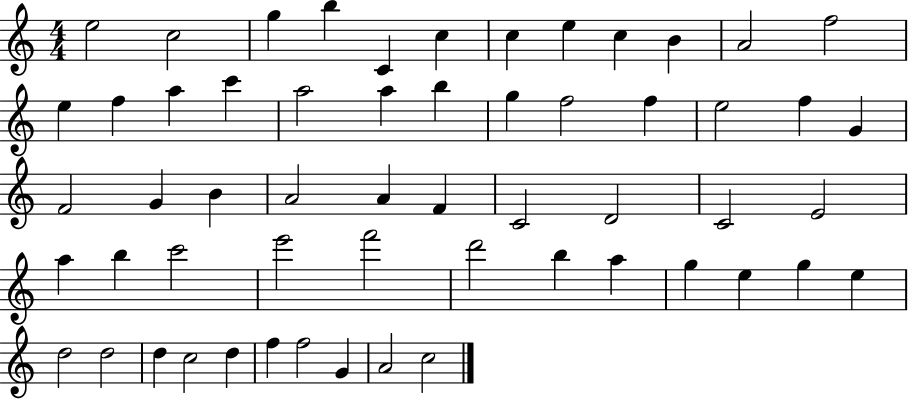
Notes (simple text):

E5/h C5/h G5/q B5/q C4/q C5/q C5/q E5/q C5/q B4/q A4/h F5/h E5/q F5/q A5/q C6/q A5/h A5/q B5/q G5/q F5/h F5/q E5/h F5/q G4/q F4/h G4/q B4/q A4/h A4/q F4/q C4/h D4/h C4/h E4/h A5/q B5/q C6/h E6/h F6/h D6/h B5/q A5/q G5/q E5/q G5/q E5/q D5/h D5/h D5/q C5/h D5/q F5/q F5/h G4/q A4/h C5/h